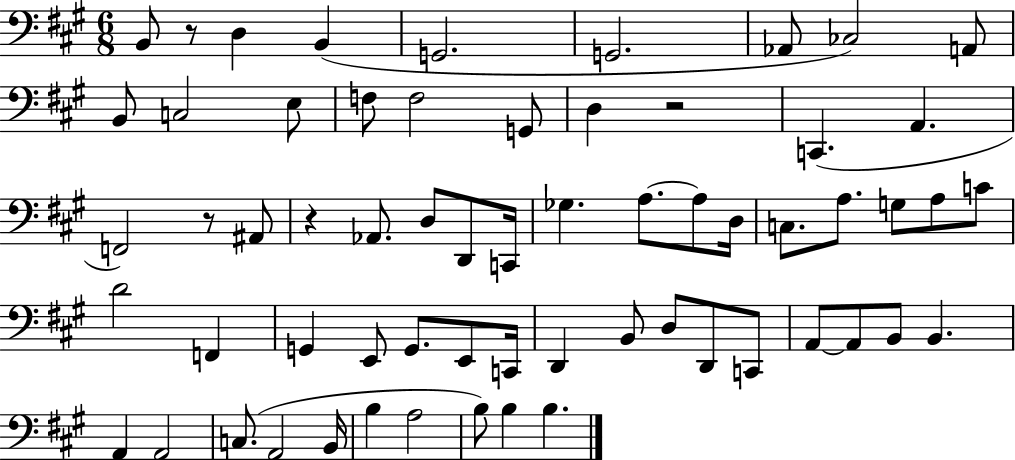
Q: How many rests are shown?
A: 4